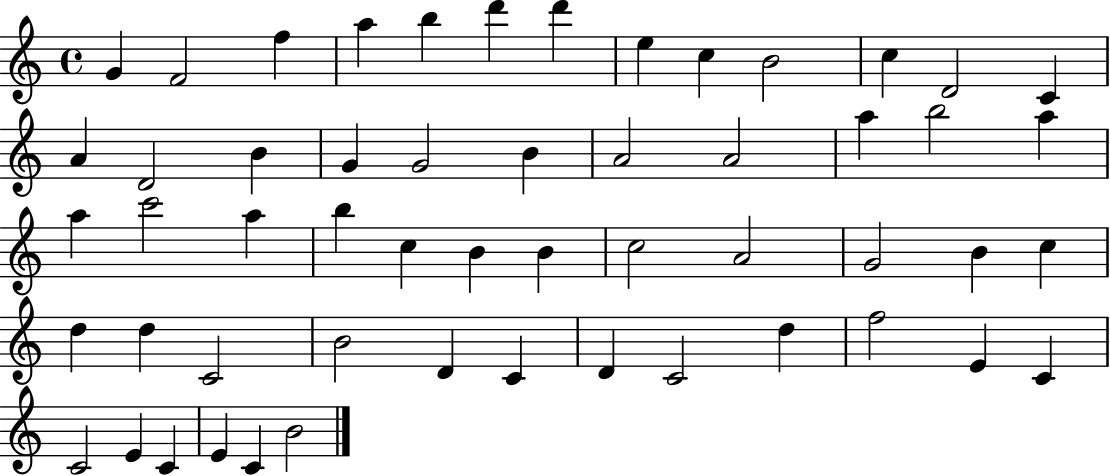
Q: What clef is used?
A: treble